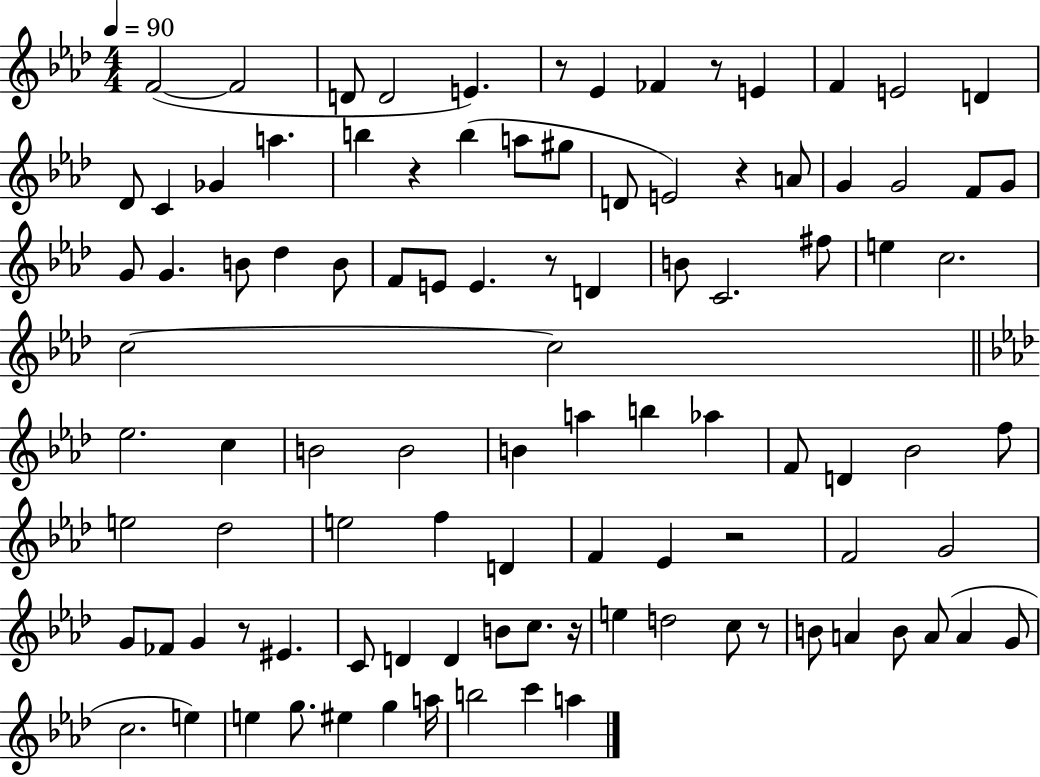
{
  \clef treble
  \numericTimeSignature
  \time 4/4
  \key aes \major
  \tempo 4 = 90
  f'2~( f'2 | d'8 d'2 e'4.) | r8 ees'4 fes'4 r8 e'4 | f'4 e'2 d'4 | \break des'8 c'4 ges'4 a''4. | b''4 r4 b''4( a''8 gis''8 | d'8 e'2) r4 a'8 | g'4 g'2 f'8 g'8 | \break g'8 g'4. b'8 des''4 b'8 | f'8 e'8 e'4. r8 d'4 | b'8 c'2. fis''8 | e''4 c''2. | \break c''2~ c''2 | \bar "||" \break \key aes \major ees''2. c''4 | b'2 b'2 | b'4 a''4 b''4 aes''4 | f'8 d'4 bes'2 f''8 | \break e''2 des''2 | e''2 f''4 d'4 | f'4 ees'4 r2 | f'2 g'2 | \break g'8 fes'8 g'4 r8 eis'4. | c'8 d'4 d'4 b'8 c''8. r16 | e''4 d''2 c''8 r8 | b'8 a'4 b'8 a'8( a'4 g'8 | \break c''2. e''4) | e''4 g''8. eis''4 g''4 a''16 | b''2 c'''4 a''4 | \bar "|."
}